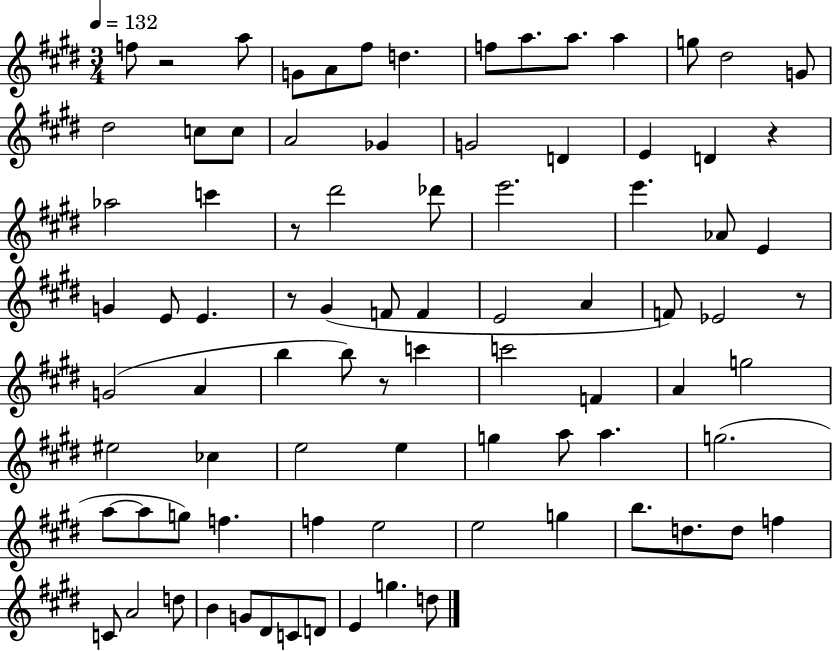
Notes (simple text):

F5/e R/h A5/e G4/e A4/e F#5/e D5/q. F5/e A5/e. A5/e. A5/q G5/e D#5/h G4/e D#5/h C5/e C5/e A4/h Gb4/q G4/h D4/q E4/q D4/q R/q Ab5/h C6/q R/e D#6/h Db6/e E6/h. E6/q. Ab4/e E4/q G4/q E4/e E4/q. R/e G#4/q F4/e F4/q E4/h A4/q F4/e Eb4/h R/e G4/h A4/q B5/q B5/e R/e C6/q C6/h F4/q A4/q G5/h E#5/h Cb5/q E5/h E5/q G5/q A5/e A5/q. G5/h. A5/e A5/e G5/e F5/q. F5/q E5/h E5/h G5/q B5/e. D5/e. D5/e F5/q C4/e A4/h D5/e B4/q G4/e D#4/e C4/e D4/e E4/q G5/q. D5/e